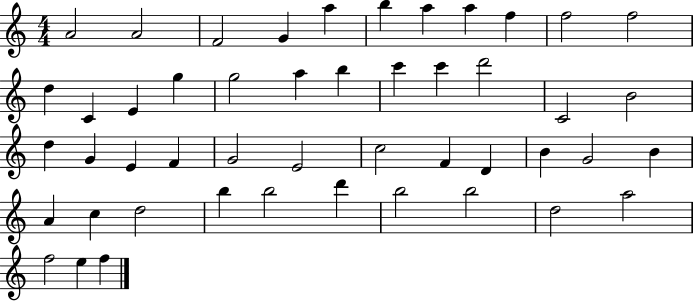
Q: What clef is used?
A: treble